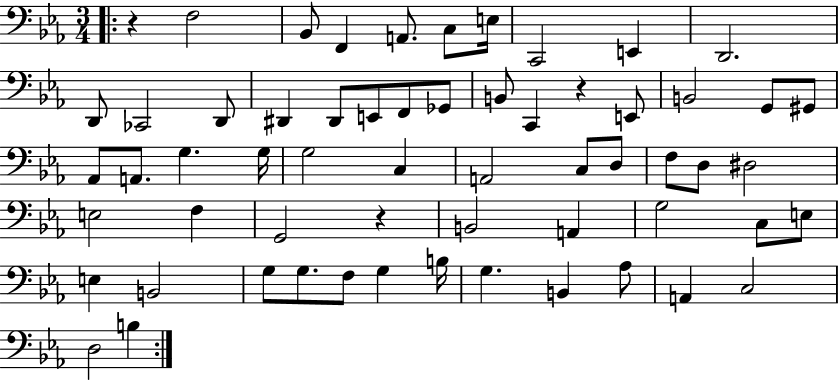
{
  \clef bass
  \numericTimeSignature
  \time 3/4
  \key ees \major
  \repeat volta 2 { \bar ".|:" r4 f2 | bes,8 f,4 a,8. c8 e16 | c,2 e,4 | d,2. | \break d,8 ces,2 d,8 | dis,4 dis,8 e,8 f,8 ges,8 | b,8 c,4 r4 e,8 | b,2 g,8 gis,8 | \break aes,8 a,8. g4. g16 | g2 c4 | a,2 c8 d8 | f8 d8 dis2 | \break e2 f4 | g,2 r4 | b,2 a,4 | g2 c8 e8 | \break e4 b,2 | g8 g8. f8 g4 b16 | g4. b,4 aes8 | a,4 c2 | \break d2 b4 | }
}